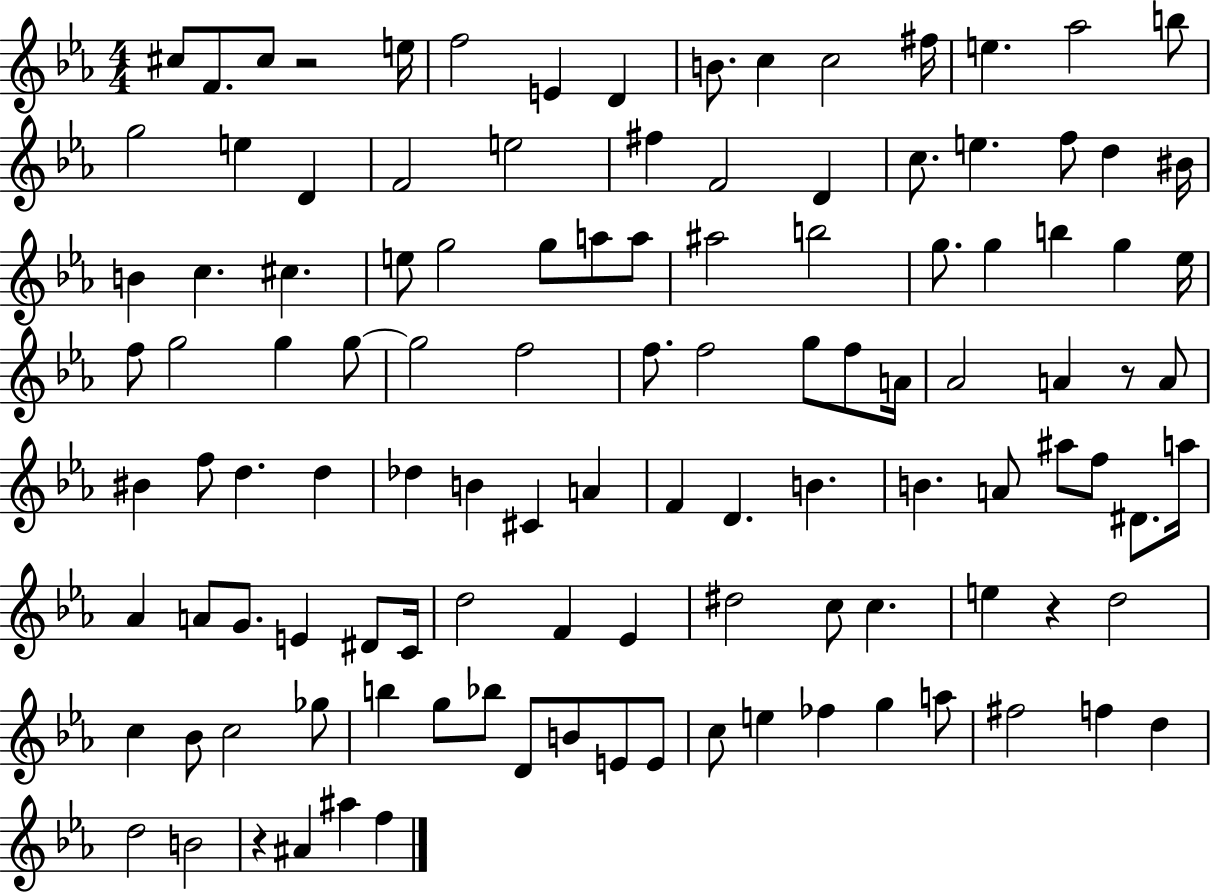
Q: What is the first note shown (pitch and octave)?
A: C#5